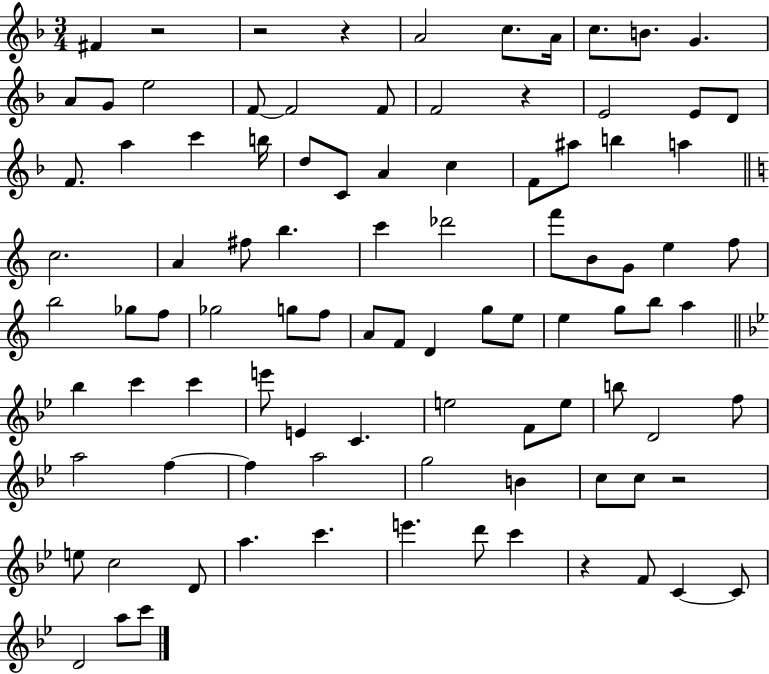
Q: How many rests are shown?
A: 6